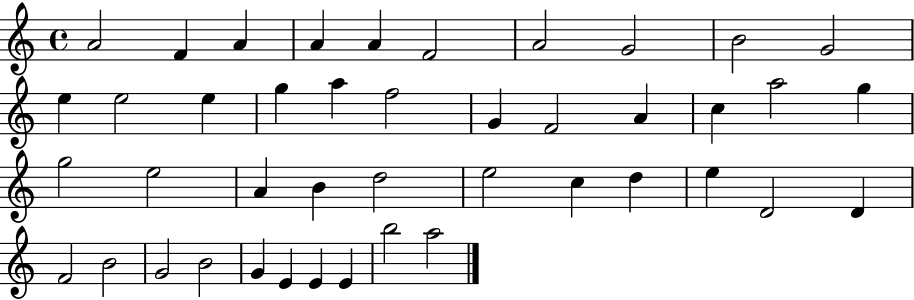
A4/h F4/q A4/q A4/q A4/q F4/h A4/h G4/h B4/h G4/h E5/q E5/h E5/q G5/q A5/q F5/h G4/q F4/h A4/q C5/q A5/h G5/q G5/h E5/h A4/q B4/q D5/h E5/h C5/q D5/q E5/q D4/h D4/q F4/h B4/h G4/h B4/h G4/q E4/q E4/q E4/q B5/h A5/h